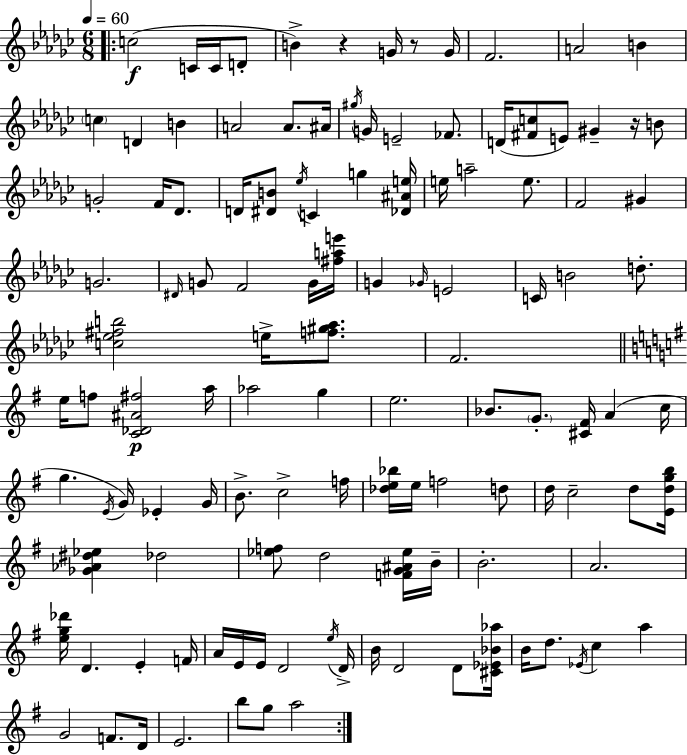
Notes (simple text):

C5/h C4/s C4/s D4/e B4/q R/q G4/s R/e G4/s F4/h. A4/h B4/q C5/q D4/q B4/q A4/h A4/e. A#4/s {G#5/s} G4/s E4/h Fb4/e. D4/s [F#4,C5]/e E4/e G#4/q R/s B4/e G4/h F4/s Db4/e. D4/s [D#4,B4]/e {Eb5/s} C4/q G5/q [Db4,A#4,E5]/s E5/s A5/h E5/e. F4/h G#4/q G4/h. {D#4/s} G4/e F4/h G4/s [F#5,A5,E6]/s G4/q {Gb4/s} E4/h C4/s B4/h D5/e. [C5,Eb5,F#5,B5]/h E5/s [F5,G#5,Ab5]/e. F4/h. E5/s F5/e [C4,Db4,A#4,F#5]/h A5/s Ab5/h G5/q E5/h. Bb4/e. G4/e. [C#4,F#4]/s A4/q C5/s G5/q. {E4/s} G4/s Eb4/q G4/s B4/e. C5/h F5/s [Db5,E5,Bb5]/s E5/s F5/h D5/e D5/s C5/h D5/e [E4,D5,G5,B5]/s [Gb4,Ab4,D#5,Eb5]/q Db5/h [Eb5,F5]/e D5/h [F4,G4,A#4,Eb5]/s B4/s B4/h. A4/h. [E5,G5,Db6]/s D4/q. E4/q F4/s A4/s E4/s E4/s D4/h {E5/s} D4/s B4/s D4/h D4/e [C#4,Eb4,Bb4,Ab5]/s B4/s D5/e. {Eb4/s} C5/q A5/q G4/h F4/e. D4/s E4/h. B5/e G5/e A5/h